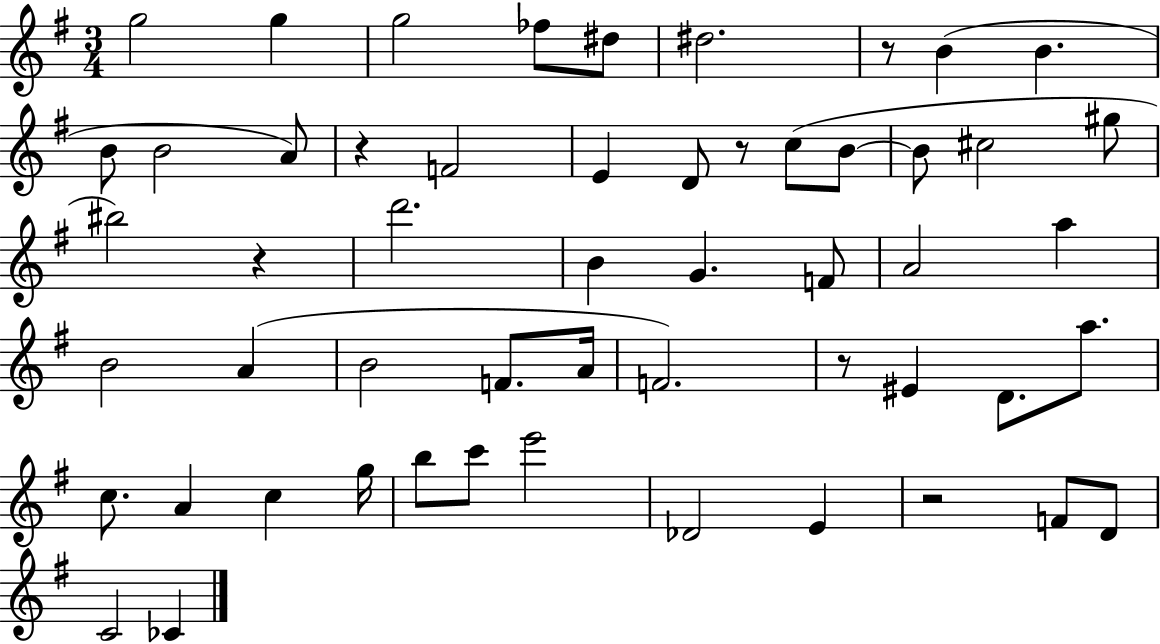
G5/h G5/q G5/h Fb5/e D#5/e D#5/h. R/e B4/q B4/q. B4/e B4/h A4/e R/q F4/h E4/q D4/e R/e C5/e B4/e B4/e C#5/h G#5/e B#5/h R/q D6/h. B4/q G4/q. F4/e A4/h A5/q B4/h A4/q B4/h F4/e. A4/s F4/h. R/e E#4/q D4/e. A5/e. C5/e. A4/q C5/q G5/s B5/e C6/e E6/h Db4/h E4/q R/h F4/e D4/e C4/h Cb4/q